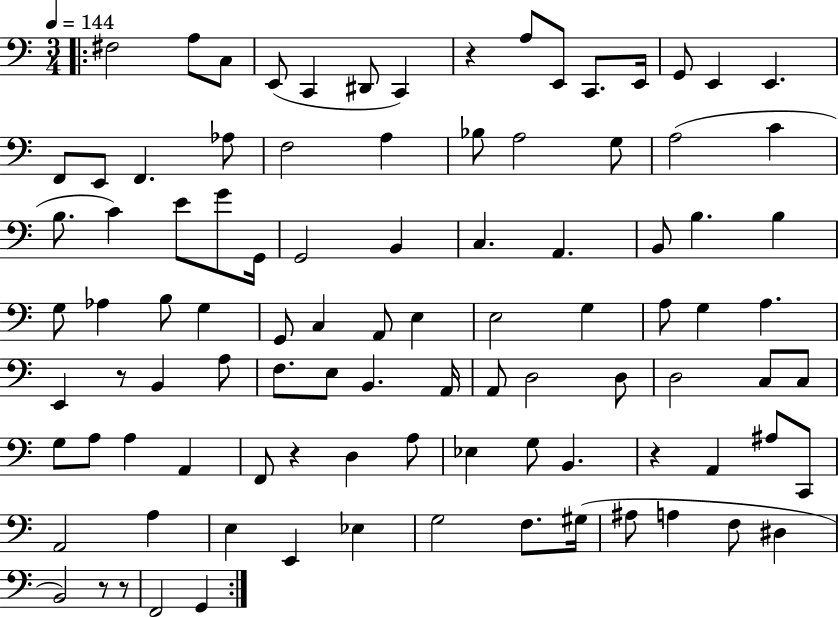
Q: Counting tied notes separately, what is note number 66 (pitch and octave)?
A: A3